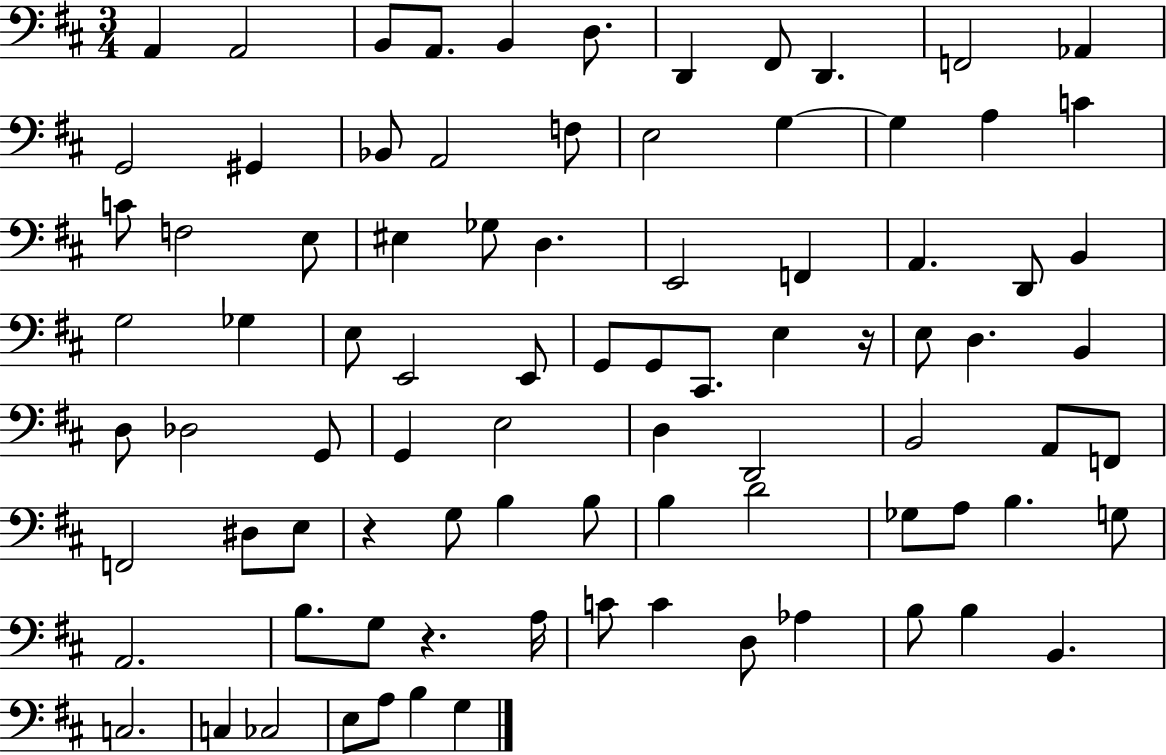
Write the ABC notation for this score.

X:1
T:
M:3/4
L:1/8
K:D clef=bass
A,,2 A,,4 | B,, A,,3/2 B,,2 D,3/2 | D,,2 F,, D,,3 | =F,,4 _A,,2 |
G,,4 ^G,,2 | _B,, A,,4 =F, | E,4 G,2- | G,2 A,2 =C2 |
=C =F,4 E, | ^E,2 _G, D,3 | E,,4 =F,,2 | A,,3 D,, B,,2 |
G,4 _G,2 | E, E,,4 E,, | G,, G,, C,,3/2 E,2 z/2 | E, D,3 B,,2 |
D, _D,4 G,, | G,,2 E,4 | D,2 D,,4 | B,,4 A,, =F,, |
=F,,4 ^D, E, | z2 G, B,2 B, | B,2 D4 | _G, A, B,3 =G, |
A,,6 | B,3/2 G, z3 A,/2 | =C =C2 D, _A,2 | B, B,2 B,,3 |
=C,6 | =C,2 _C,4 | E, A, B,2 G,2 |]